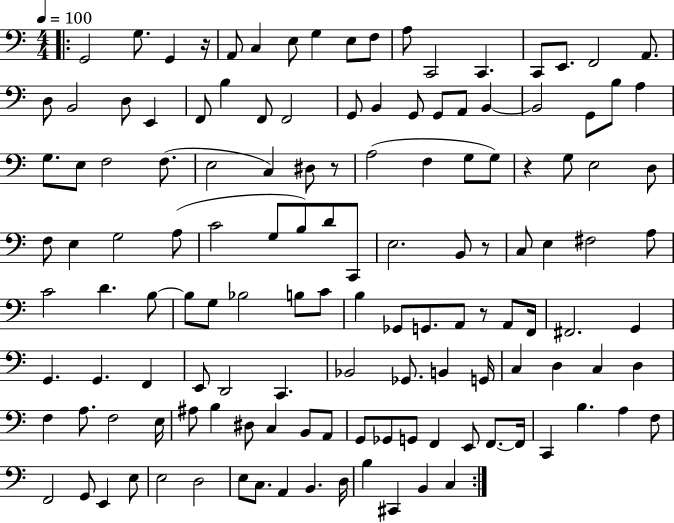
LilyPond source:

{
  \clef bass
  \numericTimeSignature
  \time 4/4
  \key c \major
  \tempo 4 = 100
  \repeat volta 2 { \bar ".|:" g,2 g8. g,4 r16 | a,8 c4 e8 g4 e8 f8 | a8 c,2 c,4. | c,8 e,8. f,2 a,8. | \break d8 b,2 d8 e,4 | f,8 b4 f,8 f,2 | g,8 b,4 g,8 g,8 a,8 b,4~ | b,2 g,8 b8 a4 | \break g8. e8 f2 f8.( | e2 c4) dis8 r8 | a2( f4 g8 g8) | r4 g8 e2 d8 | \break f8 e4 g2 a8( | c'2 g8 b8) d'8 c,8 | e2. b,8 r8 | c8 e4 fis2 a8 | \break c'2 d'4. b8~ | b8 g8 bes2 b8 c'8 | b4 ges,8 g,8. a,8 r8 a,8 f,16 | fis,2. g,4 | \break g,4. g,4. f,4 | e,8 d,2 c,4. | bes,2 ges,8. b,4 g,16 | c4 d4 c4 d4 | \break f4 a8. f2 e16 | ais8 b4 dis8 c4 b,8 a,8 | g,8 ges,8 g,8 f,4 e,8 f,8.~ f,16 | c,4 b4. a4 f8 | \break f,2 g,8 e,4 e8 | e2 d2 | e8 c8. a,4 b,4. d16 | b4 cis,4 b,4 c4 | \break }
}